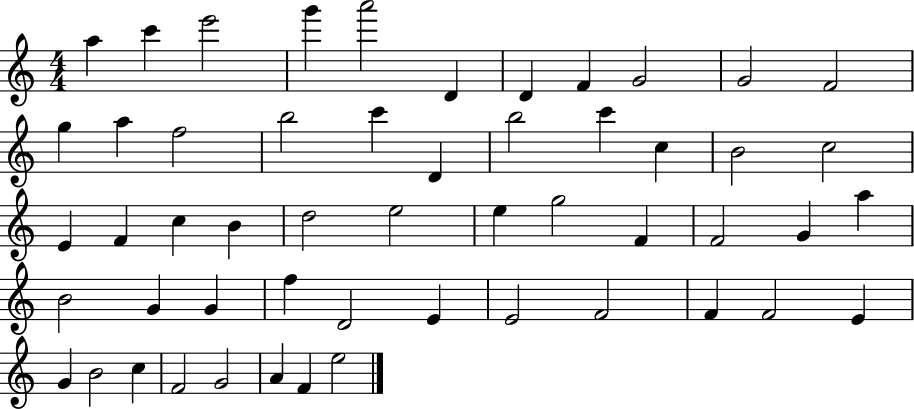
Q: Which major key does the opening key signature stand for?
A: C major